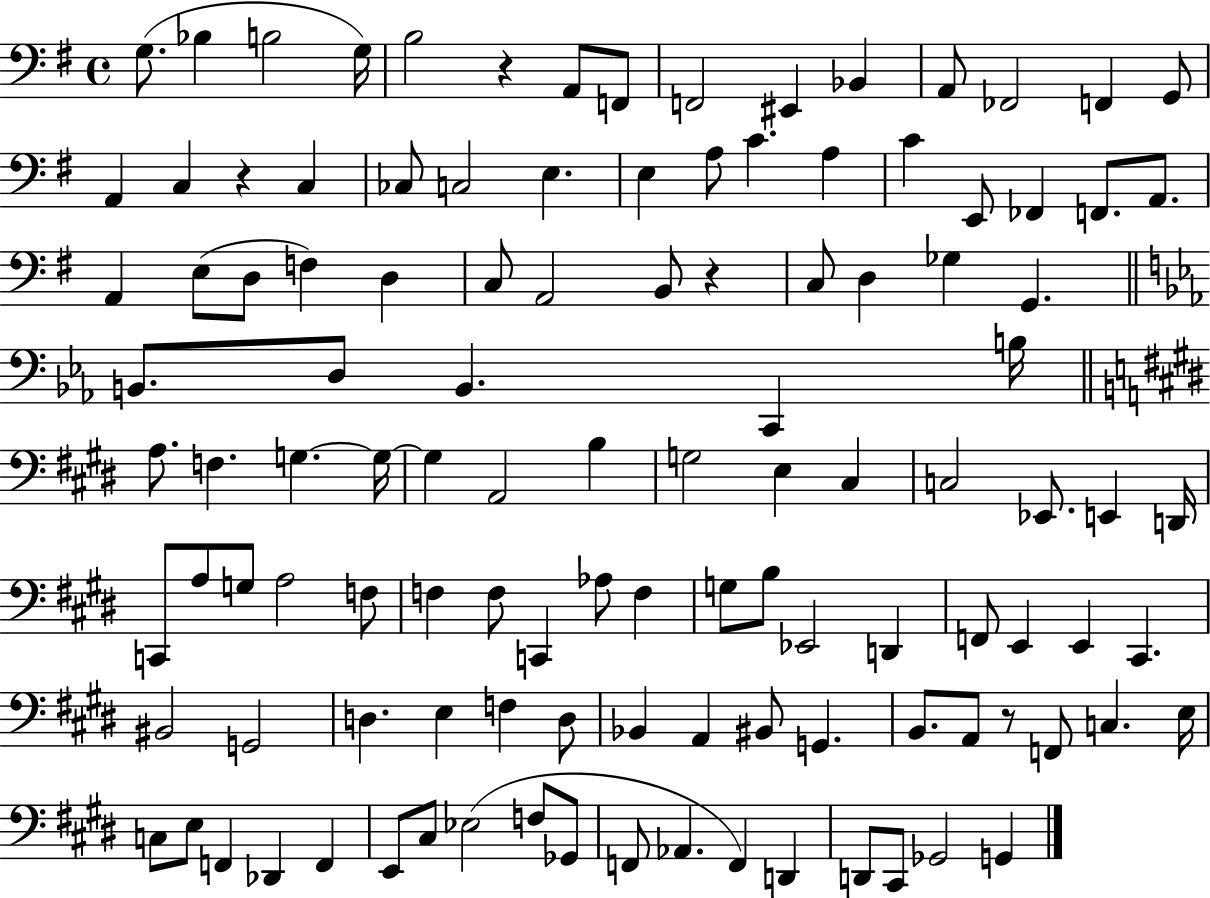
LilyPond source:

{
  \clef bass
  \time 4/4
  \defaultTimeSignature
  \key g \major
  g8.( bes4 b2 g16) | b2 r4 a,8 f,8 | f,2 eis,4 bes,4 | a,8 fes,2 f,4 g,8 | \break a,4 c4 r4 c4 | ces8 c2 e4. | e4 a8 c'4. a4 | c'4 e,8 fes,4 f,8. a,8. | \break a,4 e8( d8 f4) d4 | c8 a,2 b,8 r4 | c8 d4 ges4 g,4. | \bar "||" \break \key c \minor b,8. d8 b,4. c,4 b16 | \bar "||" \break \key e \major a8. f4. g4.~ g16~ | g4 a,2 b4 | g2 e4 cis4 | c2 ees,8. e,4 d,16 | \break c,8 a8 g8 a2 f8 | f4 f8 c,4 aes8 f4 | g8 b8 ees,2 d,4 | f,8 e,4 e,4 cis,4. | \break bis,2 g,2 | d4. e4 f4 d8 | bes,4 a,4 bis,8 g,4. | b,8. a,8 r8 f,8 c4. e16 | \break c8 e8 f,4 des,4 f,4 | e,8 cis8 ees2( f8 ges,8 | f,8 aes,4. f,4) d,4 | d,8 cis,8 ges,2 g,4 | \break \bar "|."
}